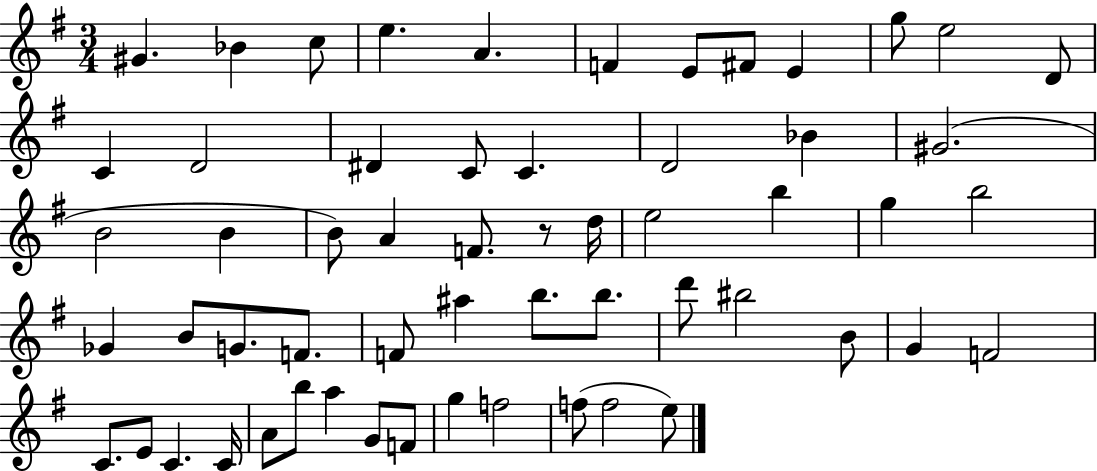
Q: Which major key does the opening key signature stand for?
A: G major